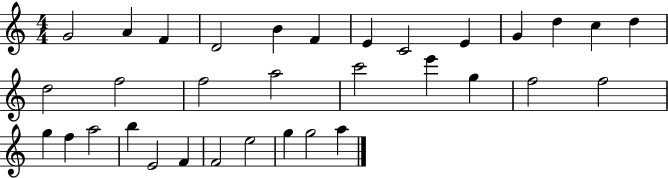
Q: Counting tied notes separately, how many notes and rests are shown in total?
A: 33